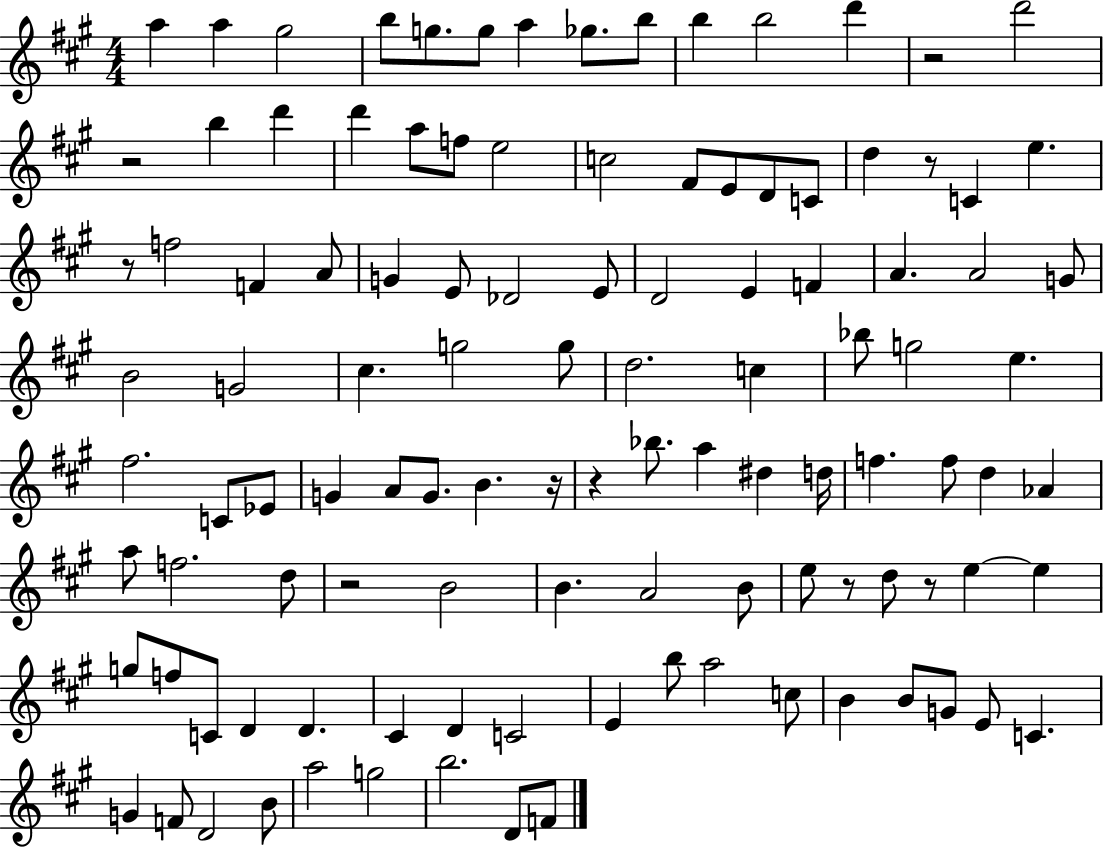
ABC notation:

X:1
T:
M:4/4
L:1/8
K:A
a2 a2 g4 | b =g3/2 =g a2 _g3/2 b | b2 b4 d'2 | z4 d'4 |
z4 b2 d'2 | d'2 a =f e4 | =c4 F E D =C | d2 z =C2 e3 |
z =f4 =F2 A | =G2 E _D4 E | D4 E2 =F2 | A3 A4 =G |
B4 =G4 | c3 =g4 =g | d6 =c2 | _b =g4 e3 |
f6 =C _E | =G2 A =G3/2 B3 z/2 | z2 _b3/2 a2 ^d2 =d/2 | =f3 =f d2 _A2 |
a =f6 d | z4 B4 | B3 A4 B | e z d z e2- e2 |
=g =f =C D2 D3 | C2 D2 =C4 | E2 b a4 =c | B2 B =G E =C3 |
=G2 =F D4 B | a4 =g4 | b6 D =F |]